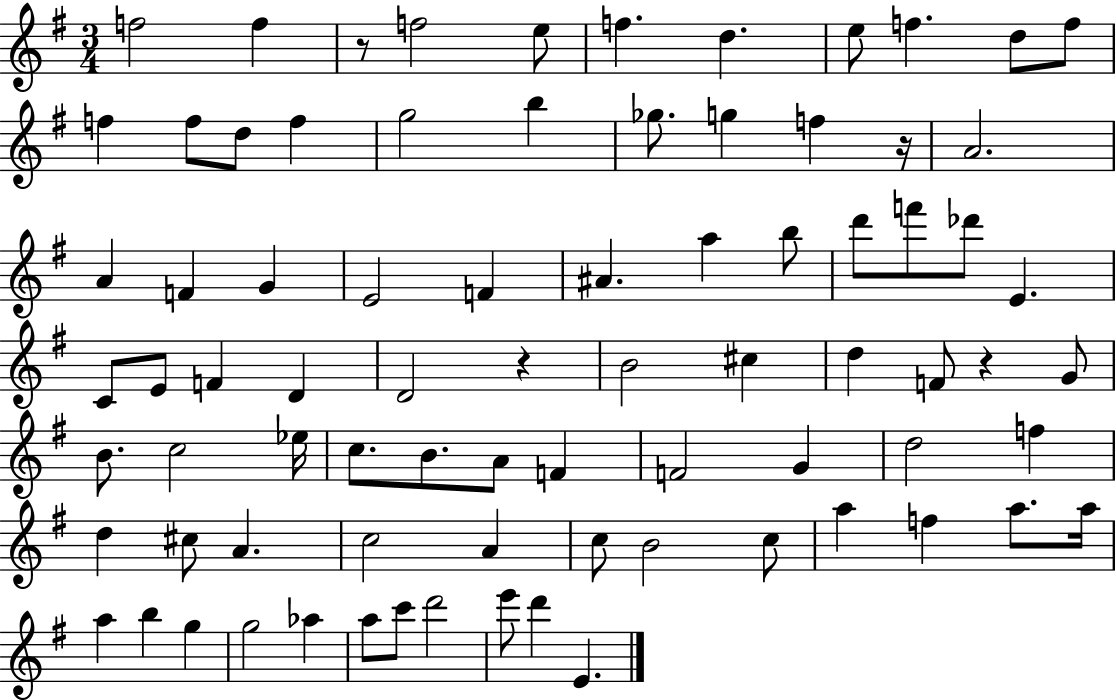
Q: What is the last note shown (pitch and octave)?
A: E4